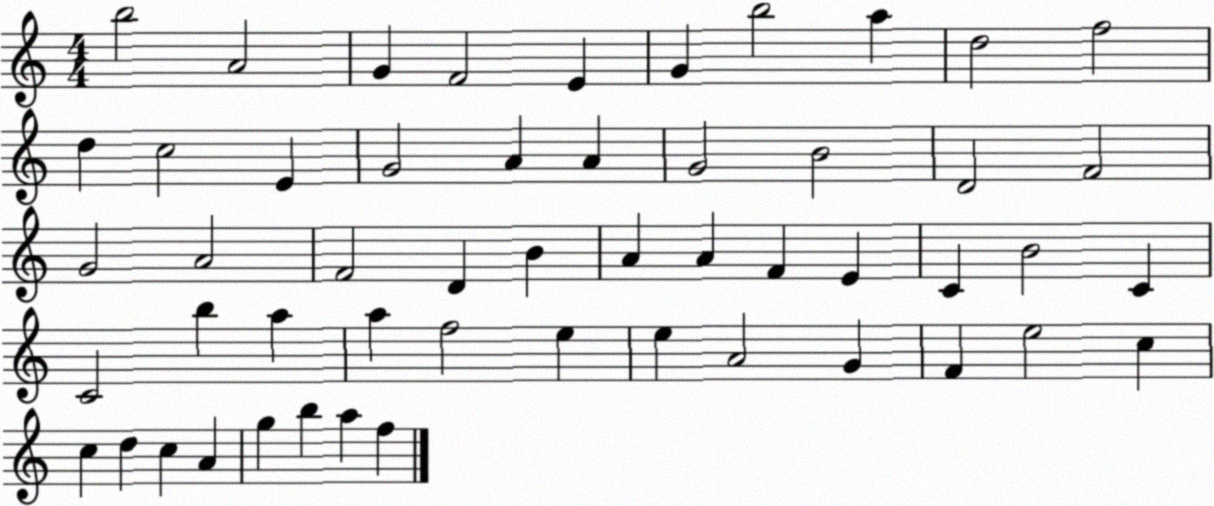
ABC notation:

X:1
T:
M:4/4
L:1/8
K:C
b4 A4 | G2 F4 E2 | G2 b4 a2 | d4 f4 |
d2 c4 E2 | G4 A2 A2 | G4 B4 | D4 F4 |
G4 A4 | F4 D2 B2 | A2 A2 F2 E2 | C2 B4 C2 |
C4 b2 a2 | a2 f4 e2 | e2 A4 G2 | F2 e4 c2 |
c2 d2 c2 A2 | g2 b2 a2 f2 |]